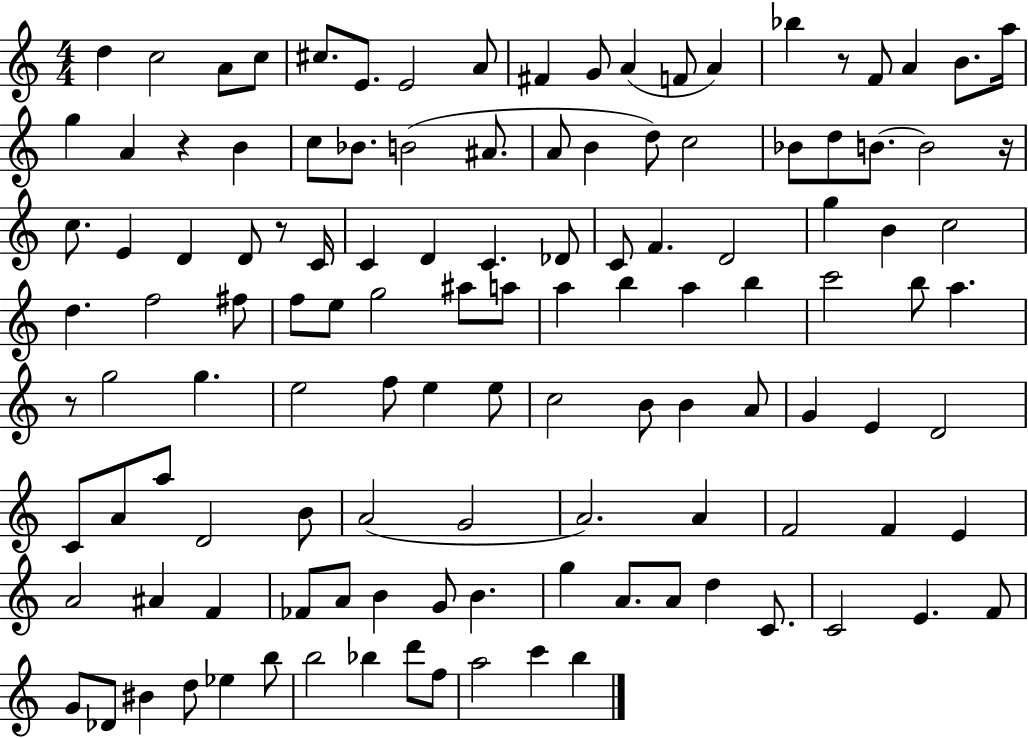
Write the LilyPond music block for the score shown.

{
  \clef treble
  \numericTimeSignature
  \time 4/4
  \key c \major
  d''4 c''2 a'8 c''8 | cis''8. e'8. e'2 a'8 | fis'4 g'8 a'4( f'8 a'4) | bes''4 r8 f'8 a'4 b'8. a''16 | \break g''4 a'4 r4 b'4 | c''8 bes'8. b'2( ais'8. | a'8 b'4 d''8) c''2 | bes'8 d''8 b'8.~ b'2 r16 | \break c''8. e'4 d'4 d'8 r8 c'16 | c'4 d'4 c'4. des'8 | c'8 f'4. d'2 | g''4 b'4 c''2 | \break d''4. f''2 fis''8 | f''8 e''8 g''2 ais''8 a''8 | a''4 b''4 a''4 b''4 | c'''2 b''8 a''4. | \break r8 g''2 g''4. | e''2 f''8 e''4 e''8 | c''2 b'8 b'4 a'8 | g'4 e'4 d'2 | \break c'8 a'8 a''8 d'2 b'8 | a'2( g'2 | a'2.) a'4 | f'2 f'4 e'4 | \break a'2 ais'4 f'4 | fes'8 a'8 b'4 g'8 b'4. | g''4 a'8. a'8 d''4 c'8. | c'2 e'4. f'8 | \break g'8 des'8 bis'4 d''8 ees''4 b''8 | b''2 bes''4 d'''8 f''8 | a''2 c'''4 b''4 | \bar "|."
}